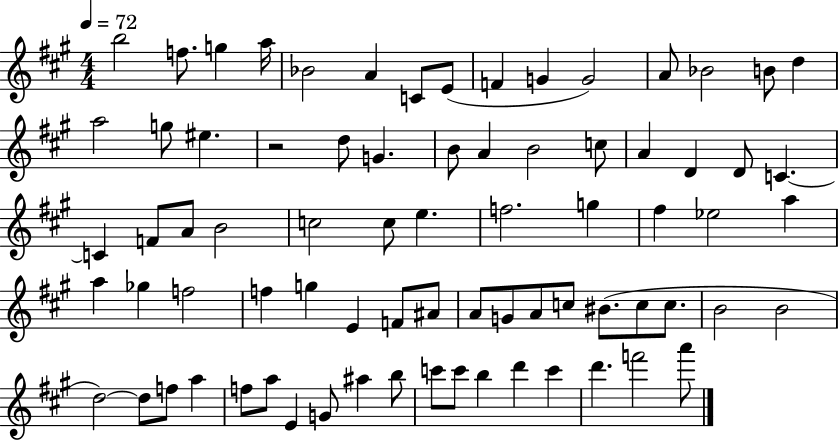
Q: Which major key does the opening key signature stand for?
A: A major